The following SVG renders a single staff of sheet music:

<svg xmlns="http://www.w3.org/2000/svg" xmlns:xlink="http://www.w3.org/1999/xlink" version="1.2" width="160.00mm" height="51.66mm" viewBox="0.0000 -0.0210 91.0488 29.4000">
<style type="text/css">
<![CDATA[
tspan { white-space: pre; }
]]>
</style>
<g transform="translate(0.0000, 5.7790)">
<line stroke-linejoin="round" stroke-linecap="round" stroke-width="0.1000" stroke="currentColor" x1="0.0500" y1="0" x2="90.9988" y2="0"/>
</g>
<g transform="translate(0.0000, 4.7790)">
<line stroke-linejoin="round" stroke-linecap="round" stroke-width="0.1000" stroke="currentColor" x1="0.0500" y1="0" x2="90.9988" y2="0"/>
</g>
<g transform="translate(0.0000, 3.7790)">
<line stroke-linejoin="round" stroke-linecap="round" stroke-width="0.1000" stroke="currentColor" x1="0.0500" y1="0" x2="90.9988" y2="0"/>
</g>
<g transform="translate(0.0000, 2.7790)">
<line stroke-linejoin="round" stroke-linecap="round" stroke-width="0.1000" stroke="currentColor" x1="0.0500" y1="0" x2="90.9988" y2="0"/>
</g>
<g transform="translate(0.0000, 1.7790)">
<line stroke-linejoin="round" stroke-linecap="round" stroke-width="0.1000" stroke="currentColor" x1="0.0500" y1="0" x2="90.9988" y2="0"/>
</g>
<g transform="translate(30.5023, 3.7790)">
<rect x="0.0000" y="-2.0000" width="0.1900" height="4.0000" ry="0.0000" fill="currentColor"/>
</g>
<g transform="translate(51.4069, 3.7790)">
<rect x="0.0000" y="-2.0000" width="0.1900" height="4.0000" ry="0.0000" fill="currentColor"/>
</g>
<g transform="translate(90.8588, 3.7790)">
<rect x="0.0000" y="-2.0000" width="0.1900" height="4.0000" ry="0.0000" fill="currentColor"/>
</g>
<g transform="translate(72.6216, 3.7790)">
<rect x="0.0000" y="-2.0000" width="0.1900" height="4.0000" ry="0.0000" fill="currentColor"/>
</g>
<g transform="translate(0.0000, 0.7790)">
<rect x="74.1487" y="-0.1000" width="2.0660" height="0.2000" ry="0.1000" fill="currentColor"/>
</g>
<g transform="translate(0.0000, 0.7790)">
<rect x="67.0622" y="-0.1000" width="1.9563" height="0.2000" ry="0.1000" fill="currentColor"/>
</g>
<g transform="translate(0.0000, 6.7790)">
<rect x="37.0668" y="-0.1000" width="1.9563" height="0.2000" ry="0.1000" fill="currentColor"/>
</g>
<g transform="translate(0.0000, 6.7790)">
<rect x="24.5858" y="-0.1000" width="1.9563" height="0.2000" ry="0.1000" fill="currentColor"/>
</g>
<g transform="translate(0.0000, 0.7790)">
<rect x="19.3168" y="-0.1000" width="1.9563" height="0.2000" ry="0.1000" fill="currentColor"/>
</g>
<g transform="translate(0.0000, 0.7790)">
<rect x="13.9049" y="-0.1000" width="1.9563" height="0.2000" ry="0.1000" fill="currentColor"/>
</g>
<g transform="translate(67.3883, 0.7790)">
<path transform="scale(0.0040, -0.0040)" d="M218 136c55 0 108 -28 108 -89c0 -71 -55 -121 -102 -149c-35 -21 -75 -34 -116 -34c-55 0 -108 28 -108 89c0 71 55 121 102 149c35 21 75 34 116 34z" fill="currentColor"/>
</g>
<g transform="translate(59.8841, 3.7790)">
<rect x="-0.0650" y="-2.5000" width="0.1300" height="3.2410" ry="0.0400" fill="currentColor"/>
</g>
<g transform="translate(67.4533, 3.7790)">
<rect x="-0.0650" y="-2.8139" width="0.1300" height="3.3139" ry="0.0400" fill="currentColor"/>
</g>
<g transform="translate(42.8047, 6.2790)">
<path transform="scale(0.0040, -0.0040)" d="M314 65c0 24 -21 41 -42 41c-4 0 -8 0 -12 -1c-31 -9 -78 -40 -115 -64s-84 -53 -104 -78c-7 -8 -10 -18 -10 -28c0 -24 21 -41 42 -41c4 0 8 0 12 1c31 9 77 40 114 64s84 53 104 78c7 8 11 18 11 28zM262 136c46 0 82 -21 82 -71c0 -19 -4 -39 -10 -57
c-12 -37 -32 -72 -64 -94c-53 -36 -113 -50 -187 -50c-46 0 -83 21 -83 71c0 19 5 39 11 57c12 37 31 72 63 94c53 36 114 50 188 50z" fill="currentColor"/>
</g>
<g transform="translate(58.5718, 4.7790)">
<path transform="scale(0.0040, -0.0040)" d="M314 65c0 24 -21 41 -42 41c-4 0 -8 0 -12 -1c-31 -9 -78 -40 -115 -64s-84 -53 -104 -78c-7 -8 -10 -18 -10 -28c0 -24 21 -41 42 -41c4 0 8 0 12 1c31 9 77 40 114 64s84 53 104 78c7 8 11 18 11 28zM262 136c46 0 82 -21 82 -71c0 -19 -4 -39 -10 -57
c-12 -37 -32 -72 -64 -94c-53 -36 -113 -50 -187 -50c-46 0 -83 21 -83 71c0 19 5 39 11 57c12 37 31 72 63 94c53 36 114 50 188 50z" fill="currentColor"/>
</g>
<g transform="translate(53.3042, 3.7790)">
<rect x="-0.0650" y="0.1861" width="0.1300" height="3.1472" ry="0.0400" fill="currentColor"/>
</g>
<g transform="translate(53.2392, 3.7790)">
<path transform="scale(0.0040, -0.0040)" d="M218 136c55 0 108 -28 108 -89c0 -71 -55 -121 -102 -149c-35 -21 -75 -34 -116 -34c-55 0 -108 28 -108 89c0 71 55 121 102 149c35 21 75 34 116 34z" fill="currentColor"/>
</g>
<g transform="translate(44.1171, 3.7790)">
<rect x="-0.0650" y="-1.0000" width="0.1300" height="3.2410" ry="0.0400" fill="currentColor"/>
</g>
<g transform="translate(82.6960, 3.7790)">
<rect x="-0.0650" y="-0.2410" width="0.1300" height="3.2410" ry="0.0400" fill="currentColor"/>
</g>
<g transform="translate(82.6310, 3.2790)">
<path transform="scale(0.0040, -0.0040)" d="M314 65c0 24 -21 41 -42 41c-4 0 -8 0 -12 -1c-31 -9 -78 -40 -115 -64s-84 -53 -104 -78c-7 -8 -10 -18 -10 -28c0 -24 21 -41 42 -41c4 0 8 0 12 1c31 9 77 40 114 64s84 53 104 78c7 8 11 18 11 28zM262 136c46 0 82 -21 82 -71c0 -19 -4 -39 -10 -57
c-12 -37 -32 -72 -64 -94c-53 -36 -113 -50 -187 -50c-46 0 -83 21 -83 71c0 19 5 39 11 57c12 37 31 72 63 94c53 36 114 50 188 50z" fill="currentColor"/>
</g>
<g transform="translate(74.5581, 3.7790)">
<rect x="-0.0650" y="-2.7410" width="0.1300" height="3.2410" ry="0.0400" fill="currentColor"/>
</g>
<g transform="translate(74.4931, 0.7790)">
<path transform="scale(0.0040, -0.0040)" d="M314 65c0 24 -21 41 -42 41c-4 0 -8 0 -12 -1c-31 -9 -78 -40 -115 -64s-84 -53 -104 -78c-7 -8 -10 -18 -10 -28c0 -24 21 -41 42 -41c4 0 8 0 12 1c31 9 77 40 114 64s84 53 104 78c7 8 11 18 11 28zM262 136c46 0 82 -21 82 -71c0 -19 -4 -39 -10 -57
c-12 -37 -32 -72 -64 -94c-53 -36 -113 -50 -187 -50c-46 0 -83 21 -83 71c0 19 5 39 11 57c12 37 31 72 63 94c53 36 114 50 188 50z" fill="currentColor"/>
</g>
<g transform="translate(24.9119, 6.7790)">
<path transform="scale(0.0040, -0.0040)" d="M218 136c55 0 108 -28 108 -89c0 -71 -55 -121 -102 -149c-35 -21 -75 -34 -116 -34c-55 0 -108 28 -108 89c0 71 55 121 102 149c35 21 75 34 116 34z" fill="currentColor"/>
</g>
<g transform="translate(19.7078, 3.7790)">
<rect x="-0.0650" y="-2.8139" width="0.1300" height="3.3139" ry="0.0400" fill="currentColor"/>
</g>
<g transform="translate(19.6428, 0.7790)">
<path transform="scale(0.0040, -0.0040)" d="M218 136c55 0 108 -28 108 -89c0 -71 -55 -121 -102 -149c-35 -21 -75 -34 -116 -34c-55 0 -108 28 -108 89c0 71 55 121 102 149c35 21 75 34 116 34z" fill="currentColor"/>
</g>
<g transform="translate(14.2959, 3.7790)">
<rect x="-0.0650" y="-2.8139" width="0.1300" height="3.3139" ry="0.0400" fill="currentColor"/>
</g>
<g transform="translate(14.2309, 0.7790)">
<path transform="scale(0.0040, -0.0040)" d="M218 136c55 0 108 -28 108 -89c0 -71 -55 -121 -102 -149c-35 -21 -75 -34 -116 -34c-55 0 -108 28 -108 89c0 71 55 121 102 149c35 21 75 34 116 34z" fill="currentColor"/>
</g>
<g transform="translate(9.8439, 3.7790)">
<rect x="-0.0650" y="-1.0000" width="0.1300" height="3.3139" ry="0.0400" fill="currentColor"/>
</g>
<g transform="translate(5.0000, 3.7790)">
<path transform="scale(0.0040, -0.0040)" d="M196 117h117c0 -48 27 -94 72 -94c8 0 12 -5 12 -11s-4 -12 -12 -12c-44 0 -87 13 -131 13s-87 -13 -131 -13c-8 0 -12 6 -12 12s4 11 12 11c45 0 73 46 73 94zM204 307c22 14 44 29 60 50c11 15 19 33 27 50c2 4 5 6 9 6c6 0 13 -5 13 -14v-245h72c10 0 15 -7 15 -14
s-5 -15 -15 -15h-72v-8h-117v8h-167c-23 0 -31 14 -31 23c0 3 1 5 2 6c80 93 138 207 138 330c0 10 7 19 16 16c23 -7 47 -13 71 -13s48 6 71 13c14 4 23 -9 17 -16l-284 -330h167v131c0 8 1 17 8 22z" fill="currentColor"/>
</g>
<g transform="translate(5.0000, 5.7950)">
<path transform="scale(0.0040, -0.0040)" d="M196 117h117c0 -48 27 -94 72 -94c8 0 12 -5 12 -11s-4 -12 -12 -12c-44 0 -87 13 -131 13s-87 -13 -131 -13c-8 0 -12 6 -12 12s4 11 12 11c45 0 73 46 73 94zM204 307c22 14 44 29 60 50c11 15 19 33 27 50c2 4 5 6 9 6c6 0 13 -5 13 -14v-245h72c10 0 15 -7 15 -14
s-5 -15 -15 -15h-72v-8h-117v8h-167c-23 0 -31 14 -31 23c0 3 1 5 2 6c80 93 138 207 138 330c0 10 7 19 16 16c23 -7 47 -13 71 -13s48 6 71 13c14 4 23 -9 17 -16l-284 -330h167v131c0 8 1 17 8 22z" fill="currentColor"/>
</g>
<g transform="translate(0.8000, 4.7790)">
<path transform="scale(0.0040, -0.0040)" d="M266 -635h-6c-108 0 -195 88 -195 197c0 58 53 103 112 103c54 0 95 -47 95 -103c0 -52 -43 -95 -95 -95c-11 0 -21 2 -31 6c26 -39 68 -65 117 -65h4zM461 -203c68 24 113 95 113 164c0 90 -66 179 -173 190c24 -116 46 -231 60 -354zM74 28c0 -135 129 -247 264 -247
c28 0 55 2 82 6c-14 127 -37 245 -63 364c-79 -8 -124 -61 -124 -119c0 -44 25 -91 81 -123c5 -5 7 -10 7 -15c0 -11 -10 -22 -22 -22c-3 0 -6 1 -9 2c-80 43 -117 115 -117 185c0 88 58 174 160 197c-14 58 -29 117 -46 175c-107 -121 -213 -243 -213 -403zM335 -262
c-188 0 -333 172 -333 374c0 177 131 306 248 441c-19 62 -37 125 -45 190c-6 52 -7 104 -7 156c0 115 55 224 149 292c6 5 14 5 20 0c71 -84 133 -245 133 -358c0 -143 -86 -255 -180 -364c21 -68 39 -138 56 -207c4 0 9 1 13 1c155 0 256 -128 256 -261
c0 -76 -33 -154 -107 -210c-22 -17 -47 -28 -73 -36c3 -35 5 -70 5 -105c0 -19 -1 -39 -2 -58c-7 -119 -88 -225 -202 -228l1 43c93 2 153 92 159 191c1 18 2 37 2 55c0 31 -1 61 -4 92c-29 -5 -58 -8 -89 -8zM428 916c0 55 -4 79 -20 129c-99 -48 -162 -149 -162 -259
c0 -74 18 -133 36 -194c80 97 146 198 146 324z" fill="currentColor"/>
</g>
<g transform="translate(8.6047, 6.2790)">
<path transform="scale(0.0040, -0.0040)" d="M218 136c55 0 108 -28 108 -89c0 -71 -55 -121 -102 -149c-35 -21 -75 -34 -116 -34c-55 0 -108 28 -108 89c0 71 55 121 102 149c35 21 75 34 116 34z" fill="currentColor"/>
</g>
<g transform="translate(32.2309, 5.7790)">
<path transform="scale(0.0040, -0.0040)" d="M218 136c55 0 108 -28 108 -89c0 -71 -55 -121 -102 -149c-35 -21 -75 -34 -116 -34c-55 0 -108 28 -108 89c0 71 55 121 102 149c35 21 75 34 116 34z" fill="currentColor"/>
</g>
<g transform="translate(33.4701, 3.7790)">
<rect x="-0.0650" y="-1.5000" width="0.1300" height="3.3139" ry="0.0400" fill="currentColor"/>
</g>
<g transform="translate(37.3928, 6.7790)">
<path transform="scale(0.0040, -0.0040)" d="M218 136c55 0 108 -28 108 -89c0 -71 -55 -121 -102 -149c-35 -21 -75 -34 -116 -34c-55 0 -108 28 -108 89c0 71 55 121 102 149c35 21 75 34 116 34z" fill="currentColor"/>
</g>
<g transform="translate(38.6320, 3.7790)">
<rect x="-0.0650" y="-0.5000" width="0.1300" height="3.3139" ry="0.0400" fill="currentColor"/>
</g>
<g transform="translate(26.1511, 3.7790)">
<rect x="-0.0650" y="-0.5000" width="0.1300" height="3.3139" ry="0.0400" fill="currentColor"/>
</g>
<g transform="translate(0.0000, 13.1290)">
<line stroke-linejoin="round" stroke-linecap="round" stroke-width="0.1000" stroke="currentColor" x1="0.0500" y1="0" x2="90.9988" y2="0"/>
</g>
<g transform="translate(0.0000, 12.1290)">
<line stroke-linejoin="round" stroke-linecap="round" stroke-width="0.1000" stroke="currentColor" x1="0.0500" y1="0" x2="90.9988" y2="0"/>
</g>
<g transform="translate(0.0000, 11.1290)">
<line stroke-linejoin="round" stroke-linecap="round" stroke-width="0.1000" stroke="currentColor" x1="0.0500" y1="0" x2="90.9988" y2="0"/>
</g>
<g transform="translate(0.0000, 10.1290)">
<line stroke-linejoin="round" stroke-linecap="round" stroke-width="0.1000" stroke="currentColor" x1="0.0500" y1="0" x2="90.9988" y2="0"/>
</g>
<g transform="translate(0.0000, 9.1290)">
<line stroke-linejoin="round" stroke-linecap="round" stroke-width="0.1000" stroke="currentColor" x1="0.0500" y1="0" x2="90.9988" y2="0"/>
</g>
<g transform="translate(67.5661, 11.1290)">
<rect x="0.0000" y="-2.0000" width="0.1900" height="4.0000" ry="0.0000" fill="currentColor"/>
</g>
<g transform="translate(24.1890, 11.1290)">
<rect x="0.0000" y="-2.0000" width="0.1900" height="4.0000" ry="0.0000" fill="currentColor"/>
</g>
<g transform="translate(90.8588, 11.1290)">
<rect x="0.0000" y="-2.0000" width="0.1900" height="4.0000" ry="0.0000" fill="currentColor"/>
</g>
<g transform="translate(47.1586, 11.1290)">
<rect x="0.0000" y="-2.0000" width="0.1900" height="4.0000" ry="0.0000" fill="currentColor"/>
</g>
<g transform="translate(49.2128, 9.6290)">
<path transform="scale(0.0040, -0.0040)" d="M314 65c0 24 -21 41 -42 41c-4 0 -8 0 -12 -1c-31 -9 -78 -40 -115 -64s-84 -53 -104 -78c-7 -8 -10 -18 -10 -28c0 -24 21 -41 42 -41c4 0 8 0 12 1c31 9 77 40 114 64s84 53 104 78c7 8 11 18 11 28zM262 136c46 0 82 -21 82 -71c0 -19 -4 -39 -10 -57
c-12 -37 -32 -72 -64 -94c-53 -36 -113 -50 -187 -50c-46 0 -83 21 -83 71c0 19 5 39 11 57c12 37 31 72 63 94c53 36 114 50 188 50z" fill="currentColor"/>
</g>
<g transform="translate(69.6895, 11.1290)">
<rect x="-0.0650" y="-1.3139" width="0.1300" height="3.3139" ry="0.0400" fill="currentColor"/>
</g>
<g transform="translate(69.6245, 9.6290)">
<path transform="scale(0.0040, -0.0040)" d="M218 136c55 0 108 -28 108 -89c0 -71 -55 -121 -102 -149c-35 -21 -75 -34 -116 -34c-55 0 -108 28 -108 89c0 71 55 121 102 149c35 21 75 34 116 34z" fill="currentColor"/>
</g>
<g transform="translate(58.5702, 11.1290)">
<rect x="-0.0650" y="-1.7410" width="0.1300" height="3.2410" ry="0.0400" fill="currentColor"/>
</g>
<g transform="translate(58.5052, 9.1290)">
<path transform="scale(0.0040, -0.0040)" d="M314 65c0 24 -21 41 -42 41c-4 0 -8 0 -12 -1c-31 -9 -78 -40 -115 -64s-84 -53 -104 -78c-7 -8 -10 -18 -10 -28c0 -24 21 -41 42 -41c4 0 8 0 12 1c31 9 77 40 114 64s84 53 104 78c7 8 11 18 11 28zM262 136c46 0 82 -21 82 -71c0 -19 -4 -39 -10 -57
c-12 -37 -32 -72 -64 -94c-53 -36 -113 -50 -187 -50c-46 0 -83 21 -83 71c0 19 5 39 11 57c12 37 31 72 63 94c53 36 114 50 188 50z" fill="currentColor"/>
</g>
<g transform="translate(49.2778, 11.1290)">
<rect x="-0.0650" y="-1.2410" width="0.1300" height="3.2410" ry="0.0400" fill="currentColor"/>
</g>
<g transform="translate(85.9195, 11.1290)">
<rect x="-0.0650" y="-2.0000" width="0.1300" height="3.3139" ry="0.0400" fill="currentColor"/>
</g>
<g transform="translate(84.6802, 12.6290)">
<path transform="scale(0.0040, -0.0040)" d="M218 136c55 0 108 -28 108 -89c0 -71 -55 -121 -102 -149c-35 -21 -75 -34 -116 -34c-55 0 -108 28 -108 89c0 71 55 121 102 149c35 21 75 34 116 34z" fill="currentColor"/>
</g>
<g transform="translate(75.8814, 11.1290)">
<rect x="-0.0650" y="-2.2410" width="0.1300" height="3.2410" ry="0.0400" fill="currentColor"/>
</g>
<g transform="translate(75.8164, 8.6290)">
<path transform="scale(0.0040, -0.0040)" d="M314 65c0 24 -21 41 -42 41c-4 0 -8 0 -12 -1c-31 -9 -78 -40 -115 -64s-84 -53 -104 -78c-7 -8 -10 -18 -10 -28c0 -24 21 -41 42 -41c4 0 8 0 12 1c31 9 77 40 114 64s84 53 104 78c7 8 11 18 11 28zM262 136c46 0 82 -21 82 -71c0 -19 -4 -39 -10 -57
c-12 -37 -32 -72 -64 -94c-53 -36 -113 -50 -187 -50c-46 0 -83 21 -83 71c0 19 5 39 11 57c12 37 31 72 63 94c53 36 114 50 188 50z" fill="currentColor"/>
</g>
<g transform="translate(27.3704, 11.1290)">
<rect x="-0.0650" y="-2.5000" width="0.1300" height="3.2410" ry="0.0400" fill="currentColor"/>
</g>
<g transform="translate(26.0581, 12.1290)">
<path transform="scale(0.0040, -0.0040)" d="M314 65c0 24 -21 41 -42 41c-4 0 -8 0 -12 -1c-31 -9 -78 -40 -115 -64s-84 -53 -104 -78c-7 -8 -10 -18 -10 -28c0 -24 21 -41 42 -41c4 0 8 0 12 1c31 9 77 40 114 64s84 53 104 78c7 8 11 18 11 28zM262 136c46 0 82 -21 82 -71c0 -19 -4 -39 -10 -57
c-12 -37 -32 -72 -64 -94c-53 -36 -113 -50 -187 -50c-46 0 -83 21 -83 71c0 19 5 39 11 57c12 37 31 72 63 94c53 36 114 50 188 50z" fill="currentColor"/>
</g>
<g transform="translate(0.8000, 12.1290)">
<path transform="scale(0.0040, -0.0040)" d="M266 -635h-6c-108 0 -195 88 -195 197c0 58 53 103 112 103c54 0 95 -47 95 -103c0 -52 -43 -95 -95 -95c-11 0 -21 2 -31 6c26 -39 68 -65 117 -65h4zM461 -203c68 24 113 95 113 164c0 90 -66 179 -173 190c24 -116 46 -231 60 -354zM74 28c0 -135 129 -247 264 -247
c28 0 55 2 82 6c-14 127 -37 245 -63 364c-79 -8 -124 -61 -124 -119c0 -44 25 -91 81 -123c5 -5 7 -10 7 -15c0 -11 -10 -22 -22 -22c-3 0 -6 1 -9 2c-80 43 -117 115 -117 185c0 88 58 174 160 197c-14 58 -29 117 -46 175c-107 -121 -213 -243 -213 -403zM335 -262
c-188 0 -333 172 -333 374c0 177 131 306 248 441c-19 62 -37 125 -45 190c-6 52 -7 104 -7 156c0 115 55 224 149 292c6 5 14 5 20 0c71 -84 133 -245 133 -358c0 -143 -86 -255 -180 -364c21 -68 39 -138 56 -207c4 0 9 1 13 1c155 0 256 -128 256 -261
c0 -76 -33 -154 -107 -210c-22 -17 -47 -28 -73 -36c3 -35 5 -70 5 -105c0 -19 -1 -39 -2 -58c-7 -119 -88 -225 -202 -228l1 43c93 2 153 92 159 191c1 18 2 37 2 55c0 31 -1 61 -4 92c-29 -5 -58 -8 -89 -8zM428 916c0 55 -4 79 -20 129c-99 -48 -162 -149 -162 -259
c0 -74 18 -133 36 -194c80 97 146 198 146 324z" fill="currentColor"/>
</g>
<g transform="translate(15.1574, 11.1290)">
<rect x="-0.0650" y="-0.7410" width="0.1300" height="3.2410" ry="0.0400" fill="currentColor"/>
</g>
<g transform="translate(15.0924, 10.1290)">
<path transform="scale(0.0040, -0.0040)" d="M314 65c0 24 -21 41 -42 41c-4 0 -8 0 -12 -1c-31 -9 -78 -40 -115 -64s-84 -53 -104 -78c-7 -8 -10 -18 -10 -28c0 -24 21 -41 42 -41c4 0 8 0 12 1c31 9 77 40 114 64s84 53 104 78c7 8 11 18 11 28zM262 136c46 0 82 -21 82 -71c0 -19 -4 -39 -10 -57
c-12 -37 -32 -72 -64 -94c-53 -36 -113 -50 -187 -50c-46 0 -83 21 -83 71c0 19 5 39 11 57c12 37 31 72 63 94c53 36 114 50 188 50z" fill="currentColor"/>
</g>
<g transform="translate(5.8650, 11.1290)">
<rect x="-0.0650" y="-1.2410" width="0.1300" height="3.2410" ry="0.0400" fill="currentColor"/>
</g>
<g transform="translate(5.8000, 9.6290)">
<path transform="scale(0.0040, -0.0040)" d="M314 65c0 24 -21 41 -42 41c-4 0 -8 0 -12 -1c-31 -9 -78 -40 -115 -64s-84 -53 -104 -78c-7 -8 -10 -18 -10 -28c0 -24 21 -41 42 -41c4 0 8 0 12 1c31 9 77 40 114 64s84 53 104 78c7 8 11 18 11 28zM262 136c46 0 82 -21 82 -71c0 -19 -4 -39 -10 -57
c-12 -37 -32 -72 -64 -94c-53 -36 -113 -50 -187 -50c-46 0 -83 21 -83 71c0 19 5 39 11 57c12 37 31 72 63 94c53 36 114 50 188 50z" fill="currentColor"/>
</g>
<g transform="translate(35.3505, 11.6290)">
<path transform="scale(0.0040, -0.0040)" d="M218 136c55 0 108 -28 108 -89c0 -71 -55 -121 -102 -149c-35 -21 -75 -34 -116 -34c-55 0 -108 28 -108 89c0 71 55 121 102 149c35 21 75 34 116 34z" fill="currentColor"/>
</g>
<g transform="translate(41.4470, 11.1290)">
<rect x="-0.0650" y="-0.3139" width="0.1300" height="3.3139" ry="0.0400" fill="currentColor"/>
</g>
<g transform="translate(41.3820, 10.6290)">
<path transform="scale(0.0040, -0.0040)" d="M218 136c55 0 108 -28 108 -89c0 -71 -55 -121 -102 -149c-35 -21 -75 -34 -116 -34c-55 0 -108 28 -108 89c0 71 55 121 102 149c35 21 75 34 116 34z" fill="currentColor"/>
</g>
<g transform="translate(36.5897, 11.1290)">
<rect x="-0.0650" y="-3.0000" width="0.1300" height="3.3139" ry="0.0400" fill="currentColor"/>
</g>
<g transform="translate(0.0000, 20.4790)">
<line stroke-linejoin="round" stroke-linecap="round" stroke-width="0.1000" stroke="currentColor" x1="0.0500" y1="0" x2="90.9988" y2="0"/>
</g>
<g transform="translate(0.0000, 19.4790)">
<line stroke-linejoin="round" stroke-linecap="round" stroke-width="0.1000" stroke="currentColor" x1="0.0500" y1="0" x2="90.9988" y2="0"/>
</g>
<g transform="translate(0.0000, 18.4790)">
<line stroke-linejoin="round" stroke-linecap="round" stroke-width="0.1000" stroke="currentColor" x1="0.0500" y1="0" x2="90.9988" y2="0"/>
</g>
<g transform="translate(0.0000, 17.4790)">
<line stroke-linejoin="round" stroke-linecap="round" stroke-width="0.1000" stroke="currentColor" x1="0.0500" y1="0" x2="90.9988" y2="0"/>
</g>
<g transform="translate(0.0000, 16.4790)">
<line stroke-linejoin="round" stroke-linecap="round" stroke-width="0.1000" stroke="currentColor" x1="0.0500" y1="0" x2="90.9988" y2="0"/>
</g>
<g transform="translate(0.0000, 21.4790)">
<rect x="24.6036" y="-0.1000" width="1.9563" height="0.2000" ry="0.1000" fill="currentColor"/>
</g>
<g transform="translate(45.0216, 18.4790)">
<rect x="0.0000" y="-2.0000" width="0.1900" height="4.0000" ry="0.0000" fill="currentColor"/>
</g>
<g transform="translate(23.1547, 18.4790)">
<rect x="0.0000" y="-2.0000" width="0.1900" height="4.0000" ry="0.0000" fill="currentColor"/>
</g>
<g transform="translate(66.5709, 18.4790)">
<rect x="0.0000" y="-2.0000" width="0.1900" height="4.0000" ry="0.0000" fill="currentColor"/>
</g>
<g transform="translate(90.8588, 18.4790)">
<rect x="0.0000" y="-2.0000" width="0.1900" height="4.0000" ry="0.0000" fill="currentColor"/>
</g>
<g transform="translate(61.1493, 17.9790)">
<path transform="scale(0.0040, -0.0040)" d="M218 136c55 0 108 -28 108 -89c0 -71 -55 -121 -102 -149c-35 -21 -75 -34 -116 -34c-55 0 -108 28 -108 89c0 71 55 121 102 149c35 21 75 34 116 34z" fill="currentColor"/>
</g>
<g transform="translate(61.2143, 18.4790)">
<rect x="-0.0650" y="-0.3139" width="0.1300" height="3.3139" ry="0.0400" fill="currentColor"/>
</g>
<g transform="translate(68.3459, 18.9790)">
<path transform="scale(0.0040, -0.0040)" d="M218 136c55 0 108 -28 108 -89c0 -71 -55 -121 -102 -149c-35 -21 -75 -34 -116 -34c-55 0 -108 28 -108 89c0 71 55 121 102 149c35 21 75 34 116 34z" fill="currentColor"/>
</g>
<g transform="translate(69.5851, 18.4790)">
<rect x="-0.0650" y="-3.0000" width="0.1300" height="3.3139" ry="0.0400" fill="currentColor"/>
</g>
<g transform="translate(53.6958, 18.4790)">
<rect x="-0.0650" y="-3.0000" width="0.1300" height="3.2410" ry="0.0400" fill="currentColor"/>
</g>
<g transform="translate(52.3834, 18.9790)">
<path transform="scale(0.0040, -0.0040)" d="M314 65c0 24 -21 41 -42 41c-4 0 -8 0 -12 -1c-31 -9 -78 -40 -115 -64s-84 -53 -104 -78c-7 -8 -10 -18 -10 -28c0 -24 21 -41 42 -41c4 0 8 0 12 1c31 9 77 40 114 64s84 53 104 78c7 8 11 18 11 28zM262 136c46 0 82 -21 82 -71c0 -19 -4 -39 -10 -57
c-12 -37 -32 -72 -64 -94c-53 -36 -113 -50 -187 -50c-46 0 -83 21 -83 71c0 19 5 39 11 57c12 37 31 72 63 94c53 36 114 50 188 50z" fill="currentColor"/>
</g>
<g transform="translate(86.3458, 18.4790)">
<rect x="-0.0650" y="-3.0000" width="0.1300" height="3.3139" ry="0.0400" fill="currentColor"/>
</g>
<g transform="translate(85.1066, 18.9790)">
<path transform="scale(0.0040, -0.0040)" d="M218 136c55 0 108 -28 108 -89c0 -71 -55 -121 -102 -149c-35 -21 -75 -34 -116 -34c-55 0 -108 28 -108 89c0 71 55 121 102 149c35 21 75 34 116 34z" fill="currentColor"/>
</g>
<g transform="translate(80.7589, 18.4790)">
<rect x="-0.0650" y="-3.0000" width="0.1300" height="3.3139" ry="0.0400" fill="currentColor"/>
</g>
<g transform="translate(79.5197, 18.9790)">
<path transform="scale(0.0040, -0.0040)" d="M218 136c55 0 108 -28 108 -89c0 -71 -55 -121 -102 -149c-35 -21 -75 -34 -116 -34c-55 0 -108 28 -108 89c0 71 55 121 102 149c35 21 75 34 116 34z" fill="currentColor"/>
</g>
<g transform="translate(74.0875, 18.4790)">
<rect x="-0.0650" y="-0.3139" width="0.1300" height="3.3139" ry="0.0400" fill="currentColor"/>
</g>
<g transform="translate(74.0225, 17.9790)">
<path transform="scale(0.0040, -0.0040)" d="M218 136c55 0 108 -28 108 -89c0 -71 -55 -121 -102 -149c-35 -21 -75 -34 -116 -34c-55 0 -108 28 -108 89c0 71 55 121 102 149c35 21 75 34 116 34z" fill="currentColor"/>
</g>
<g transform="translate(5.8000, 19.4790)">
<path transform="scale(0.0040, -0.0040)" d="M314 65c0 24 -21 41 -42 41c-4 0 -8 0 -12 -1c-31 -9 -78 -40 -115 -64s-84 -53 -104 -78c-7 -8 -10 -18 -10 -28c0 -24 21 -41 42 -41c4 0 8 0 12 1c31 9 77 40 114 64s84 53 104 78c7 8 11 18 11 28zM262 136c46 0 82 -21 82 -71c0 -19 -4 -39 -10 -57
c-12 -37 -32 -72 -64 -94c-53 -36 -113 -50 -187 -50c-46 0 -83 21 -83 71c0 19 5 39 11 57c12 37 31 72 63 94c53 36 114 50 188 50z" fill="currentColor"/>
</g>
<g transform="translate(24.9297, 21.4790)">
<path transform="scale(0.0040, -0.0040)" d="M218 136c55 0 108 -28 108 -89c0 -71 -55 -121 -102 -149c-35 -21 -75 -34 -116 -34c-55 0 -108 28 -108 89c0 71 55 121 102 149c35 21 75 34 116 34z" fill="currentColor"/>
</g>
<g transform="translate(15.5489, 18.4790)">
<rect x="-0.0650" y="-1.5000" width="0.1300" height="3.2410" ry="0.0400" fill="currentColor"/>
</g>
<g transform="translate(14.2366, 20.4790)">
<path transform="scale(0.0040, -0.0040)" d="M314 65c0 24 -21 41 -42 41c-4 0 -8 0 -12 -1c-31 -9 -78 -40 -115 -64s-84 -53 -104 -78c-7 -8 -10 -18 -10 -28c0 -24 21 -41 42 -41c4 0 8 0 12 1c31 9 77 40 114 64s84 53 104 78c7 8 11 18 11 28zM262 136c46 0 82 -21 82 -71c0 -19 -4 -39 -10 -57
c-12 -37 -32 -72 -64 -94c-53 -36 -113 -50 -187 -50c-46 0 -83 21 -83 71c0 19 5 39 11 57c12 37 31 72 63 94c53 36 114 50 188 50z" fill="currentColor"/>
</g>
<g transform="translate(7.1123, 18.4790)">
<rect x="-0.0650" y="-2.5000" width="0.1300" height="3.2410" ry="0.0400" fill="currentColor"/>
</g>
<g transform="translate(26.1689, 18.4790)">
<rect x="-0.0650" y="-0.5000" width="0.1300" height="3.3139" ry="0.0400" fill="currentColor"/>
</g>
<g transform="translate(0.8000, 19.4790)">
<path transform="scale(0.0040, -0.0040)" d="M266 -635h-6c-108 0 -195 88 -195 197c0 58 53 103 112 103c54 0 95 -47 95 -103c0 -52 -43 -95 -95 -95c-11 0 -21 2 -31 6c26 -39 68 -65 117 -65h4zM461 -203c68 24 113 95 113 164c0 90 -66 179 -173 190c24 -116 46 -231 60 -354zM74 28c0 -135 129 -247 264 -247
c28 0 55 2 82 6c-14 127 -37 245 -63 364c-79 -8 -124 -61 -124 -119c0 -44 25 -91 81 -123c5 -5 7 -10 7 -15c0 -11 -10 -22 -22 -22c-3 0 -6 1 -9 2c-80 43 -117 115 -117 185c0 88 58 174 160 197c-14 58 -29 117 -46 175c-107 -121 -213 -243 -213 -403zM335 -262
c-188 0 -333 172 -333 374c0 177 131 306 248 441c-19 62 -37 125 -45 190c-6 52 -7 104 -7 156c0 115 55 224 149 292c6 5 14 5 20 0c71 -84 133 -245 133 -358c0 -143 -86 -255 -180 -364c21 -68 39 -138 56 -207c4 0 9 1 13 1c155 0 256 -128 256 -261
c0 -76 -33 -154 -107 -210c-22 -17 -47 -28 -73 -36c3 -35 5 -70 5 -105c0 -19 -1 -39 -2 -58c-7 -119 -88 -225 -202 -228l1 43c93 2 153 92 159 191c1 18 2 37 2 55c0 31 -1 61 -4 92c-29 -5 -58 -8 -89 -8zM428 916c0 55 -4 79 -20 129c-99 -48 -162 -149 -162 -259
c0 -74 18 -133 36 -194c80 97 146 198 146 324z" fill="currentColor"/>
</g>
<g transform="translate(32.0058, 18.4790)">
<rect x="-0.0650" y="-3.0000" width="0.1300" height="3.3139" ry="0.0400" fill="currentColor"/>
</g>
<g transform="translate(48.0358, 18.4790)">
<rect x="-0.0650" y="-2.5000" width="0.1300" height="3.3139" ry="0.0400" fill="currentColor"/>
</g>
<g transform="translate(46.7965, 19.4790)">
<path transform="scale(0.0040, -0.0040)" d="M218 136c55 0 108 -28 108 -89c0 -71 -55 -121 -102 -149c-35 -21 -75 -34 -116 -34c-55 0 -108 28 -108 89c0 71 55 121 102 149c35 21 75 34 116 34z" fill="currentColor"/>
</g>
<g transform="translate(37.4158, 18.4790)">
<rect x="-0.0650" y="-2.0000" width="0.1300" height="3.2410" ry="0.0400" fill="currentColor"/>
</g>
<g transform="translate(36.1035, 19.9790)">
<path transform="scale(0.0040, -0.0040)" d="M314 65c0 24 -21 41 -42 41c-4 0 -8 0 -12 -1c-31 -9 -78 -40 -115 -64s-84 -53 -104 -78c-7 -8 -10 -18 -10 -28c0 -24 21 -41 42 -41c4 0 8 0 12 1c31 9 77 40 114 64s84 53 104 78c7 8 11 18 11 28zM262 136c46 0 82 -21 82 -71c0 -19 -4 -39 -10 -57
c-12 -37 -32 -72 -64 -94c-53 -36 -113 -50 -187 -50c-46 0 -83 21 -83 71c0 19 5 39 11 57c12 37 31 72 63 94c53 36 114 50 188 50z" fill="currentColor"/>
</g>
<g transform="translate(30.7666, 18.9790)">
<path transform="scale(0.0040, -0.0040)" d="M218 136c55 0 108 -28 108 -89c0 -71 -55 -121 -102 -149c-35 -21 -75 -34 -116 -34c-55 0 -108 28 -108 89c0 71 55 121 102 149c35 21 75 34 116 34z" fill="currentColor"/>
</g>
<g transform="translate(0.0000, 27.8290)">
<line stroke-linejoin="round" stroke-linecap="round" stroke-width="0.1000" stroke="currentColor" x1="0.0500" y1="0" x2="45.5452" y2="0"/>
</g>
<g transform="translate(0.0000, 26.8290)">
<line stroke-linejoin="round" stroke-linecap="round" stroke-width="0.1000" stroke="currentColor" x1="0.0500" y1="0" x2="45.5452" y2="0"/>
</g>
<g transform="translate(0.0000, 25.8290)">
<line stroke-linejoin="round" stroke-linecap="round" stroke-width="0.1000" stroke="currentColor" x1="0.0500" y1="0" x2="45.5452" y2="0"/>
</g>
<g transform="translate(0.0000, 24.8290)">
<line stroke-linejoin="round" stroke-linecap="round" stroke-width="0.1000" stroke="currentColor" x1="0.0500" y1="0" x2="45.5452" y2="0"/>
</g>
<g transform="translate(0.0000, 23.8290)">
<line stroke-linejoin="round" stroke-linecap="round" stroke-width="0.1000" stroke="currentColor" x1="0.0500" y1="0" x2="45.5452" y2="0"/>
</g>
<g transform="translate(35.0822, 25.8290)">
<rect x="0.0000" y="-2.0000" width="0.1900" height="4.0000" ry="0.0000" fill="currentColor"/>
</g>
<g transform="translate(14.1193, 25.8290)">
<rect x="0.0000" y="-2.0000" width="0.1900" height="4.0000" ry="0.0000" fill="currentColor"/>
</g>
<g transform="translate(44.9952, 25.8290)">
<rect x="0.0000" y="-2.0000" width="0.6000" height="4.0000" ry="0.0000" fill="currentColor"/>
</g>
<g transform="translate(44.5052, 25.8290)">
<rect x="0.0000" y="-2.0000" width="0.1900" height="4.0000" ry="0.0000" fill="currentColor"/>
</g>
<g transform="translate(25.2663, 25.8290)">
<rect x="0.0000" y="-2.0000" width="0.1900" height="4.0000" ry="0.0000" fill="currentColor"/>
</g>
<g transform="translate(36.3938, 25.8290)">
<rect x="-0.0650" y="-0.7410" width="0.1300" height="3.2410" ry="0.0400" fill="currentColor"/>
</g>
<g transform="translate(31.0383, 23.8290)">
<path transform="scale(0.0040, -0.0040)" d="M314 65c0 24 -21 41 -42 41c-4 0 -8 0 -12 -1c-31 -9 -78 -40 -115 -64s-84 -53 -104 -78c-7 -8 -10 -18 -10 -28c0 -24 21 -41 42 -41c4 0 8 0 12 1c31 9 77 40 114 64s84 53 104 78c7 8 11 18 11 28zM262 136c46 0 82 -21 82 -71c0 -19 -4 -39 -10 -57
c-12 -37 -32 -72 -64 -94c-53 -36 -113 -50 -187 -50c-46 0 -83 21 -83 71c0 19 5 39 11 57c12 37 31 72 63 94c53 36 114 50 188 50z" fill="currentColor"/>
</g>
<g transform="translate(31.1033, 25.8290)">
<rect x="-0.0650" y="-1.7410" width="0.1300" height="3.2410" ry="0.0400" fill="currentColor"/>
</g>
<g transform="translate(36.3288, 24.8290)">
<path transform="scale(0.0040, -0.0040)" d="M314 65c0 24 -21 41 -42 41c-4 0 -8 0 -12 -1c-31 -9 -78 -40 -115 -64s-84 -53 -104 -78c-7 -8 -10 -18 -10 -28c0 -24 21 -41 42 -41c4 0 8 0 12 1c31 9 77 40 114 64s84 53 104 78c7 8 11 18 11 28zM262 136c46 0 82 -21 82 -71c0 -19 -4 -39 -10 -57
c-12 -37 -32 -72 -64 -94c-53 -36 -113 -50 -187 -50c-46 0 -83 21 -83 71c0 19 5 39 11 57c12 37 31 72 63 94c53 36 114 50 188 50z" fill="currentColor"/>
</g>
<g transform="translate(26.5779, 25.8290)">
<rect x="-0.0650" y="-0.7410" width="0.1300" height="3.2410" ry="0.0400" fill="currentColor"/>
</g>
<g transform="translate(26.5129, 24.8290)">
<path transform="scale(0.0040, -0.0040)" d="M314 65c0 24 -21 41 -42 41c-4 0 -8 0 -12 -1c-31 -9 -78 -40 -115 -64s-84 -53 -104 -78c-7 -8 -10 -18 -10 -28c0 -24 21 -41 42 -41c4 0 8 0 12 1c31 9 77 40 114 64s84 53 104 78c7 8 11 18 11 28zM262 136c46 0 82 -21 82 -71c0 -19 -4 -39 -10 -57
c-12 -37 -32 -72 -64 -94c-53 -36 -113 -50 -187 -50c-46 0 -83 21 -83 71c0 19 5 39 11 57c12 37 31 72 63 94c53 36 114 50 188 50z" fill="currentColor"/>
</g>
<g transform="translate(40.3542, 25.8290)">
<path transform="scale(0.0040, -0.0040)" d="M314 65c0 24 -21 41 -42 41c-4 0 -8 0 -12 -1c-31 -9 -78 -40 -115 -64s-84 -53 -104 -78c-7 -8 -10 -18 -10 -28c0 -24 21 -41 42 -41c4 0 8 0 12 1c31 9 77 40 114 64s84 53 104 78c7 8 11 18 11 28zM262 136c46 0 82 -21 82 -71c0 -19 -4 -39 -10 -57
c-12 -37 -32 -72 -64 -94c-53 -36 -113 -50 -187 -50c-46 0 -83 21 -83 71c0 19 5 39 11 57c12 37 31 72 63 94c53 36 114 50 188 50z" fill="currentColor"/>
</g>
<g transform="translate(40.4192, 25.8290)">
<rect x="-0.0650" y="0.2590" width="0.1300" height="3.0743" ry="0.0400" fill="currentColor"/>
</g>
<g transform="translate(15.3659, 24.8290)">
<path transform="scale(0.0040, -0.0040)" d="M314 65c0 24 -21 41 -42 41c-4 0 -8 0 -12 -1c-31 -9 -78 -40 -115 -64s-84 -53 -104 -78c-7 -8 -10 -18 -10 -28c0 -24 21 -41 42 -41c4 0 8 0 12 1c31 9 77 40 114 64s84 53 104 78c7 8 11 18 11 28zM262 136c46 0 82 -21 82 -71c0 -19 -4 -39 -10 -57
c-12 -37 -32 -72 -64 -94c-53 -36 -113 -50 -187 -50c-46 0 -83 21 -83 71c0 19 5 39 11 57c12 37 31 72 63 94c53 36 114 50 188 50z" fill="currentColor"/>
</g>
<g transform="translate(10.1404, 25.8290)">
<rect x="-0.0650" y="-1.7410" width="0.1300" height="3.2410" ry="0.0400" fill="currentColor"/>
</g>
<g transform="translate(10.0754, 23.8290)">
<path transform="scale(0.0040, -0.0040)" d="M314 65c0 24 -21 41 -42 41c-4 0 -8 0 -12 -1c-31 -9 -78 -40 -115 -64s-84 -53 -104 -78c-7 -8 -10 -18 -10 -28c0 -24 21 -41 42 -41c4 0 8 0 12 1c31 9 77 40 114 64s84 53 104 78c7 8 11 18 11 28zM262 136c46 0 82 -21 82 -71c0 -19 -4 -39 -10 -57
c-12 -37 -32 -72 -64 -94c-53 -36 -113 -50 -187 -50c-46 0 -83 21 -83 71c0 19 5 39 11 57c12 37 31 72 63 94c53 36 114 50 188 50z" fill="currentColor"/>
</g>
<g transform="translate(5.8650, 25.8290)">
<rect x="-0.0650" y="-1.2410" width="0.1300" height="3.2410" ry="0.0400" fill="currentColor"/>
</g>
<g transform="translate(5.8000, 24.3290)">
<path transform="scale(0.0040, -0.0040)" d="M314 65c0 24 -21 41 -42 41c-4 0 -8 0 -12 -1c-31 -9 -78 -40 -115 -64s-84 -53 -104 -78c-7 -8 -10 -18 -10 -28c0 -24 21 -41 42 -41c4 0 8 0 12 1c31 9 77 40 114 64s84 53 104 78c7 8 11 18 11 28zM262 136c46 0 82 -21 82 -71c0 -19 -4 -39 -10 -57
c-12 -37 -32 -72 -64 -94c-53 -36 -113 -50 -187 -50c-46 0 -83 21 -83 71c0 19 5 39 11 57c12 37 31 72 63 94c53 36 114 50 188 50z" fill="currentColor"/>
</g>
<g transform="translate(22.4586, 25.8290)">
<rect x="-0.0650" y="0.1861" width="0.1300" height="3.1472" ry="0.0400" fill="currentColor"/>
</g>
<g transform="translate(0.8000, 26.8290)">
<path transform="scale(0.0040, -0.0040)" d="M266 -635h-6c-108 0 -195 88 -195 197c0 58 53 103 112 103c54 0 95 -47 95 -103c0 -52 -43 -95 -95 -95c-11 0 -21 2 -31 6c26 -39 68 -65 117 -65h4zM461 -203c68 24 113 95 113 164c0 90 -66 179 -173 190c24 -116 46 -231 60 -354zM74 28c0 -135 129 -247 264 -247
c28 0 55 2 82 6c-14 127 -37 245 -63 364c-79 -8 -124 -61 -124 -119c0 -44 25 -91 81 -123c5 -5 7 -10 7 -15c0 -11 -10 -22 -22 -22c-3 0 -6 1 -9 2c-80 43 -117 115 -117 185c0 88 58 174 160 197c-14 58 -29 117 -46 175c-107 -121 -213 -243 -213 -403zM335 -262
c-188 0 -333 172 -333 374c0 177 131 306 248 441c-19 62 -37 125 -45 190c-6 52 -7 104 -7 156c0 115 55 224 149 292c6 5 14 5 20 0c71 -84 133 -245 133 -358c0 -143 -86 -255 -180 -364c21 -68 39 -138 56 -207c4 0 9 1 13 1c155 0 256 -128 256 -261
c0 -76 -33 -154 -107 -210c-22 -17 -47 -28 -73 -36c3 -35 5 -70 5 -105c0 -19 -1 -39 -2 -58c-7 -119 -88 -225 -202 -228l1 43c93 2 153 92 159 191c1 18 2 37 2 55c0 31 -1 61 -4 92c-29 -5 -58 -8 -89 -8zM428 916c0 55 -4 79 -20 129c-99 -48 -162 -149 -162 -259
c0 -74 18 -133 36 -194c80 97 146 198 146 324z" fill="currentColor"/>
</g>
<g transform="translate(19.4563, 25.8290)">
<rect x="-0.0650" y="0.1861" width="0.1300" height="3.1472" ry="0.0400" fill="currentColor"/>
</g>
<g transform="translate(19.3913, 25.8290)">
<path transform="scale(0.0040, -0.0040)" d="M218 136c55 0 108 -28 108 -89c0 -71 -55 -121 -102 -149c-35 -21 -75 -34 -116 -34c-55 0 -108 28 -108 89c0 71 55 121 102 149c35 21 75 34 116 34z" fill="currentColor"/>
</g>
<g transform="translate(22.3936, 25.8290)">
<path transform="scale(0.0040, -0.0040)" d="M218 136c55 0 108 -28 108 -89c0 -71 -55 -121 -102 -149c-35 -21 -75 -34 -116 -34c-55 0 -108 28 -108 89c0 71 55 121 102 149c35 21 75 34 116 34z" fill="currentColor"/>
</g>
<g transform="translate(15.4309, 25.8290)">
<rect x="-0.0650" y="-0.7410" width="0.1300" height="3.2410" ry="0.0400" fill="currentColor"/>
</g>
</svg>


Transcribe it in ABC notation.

X:1
T:
M:4/4
L:1/8
K:C
D2 a2 a2 C2 | E2 C2 D4 | B2 G4 a2 | a4 c4 |
e4 d4 | G4 A2 c2 | e4 f4 | e2 g4 F2 |
G4 E4 | C2 A2 F4 | G2 A4 c2 | A2 c2 A2 A2 |
e4 f4 | d4 B2 B2 | d4 f4 | d4 B4 |]